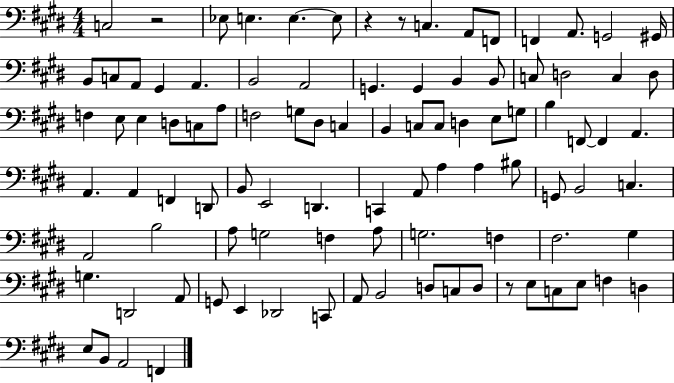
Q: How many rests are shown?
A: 4